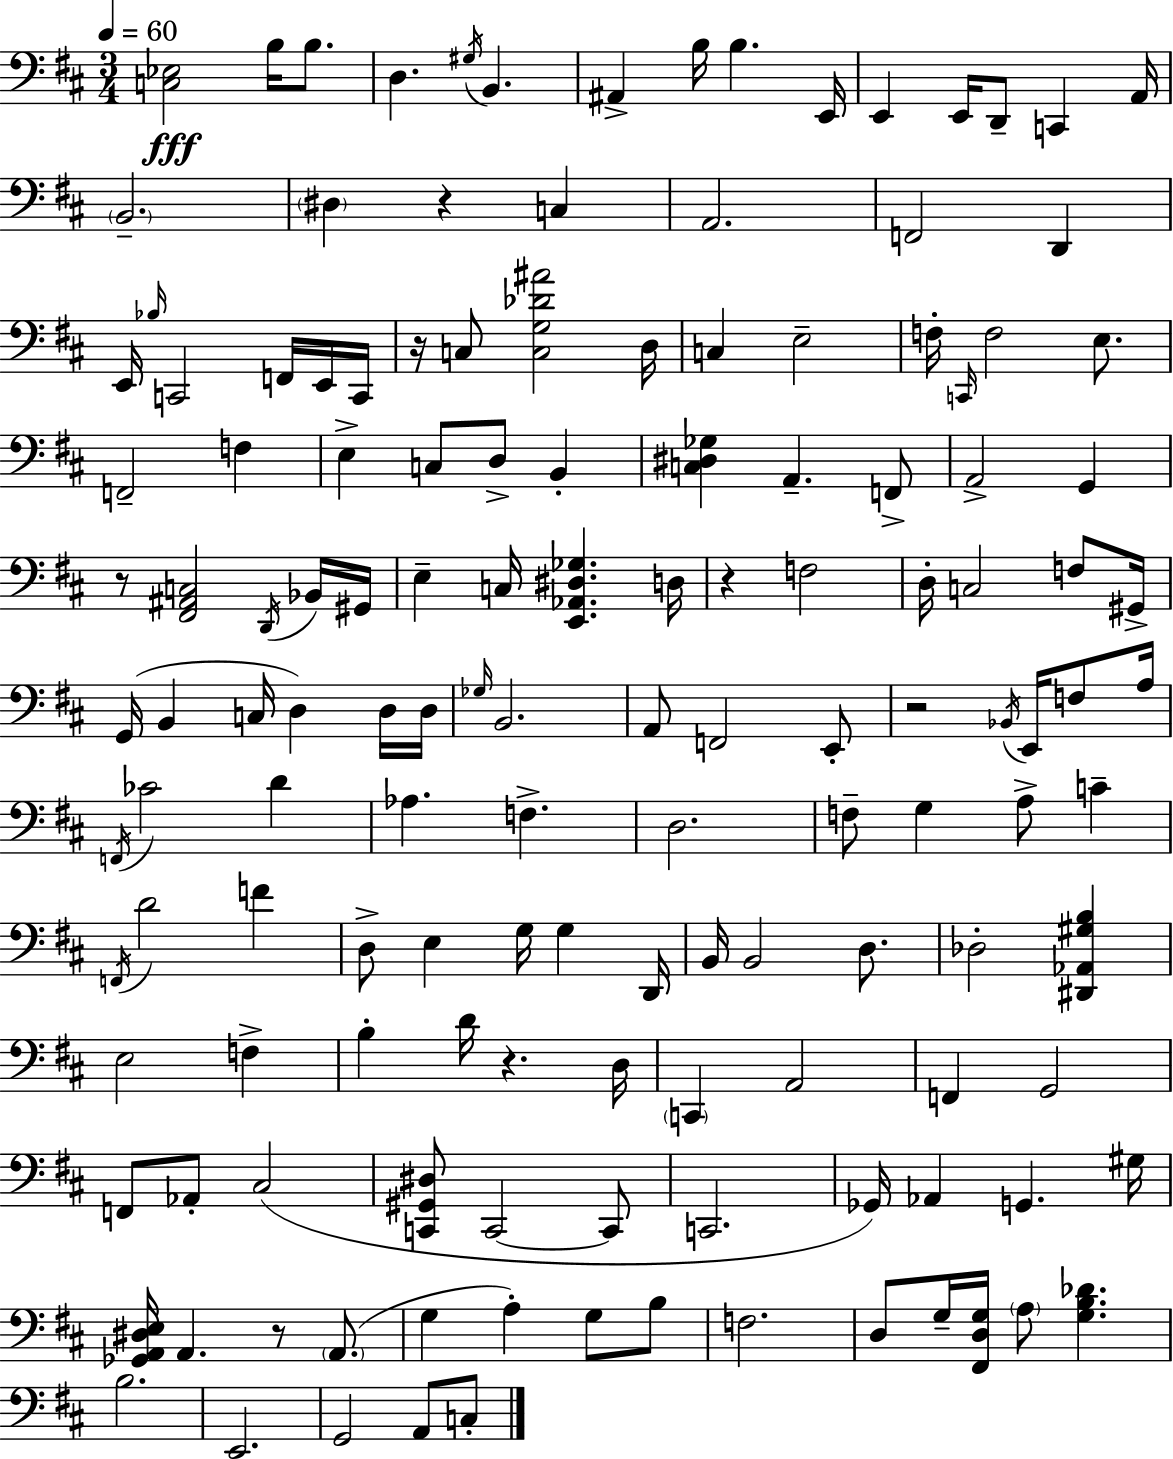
[C3,Eb3]/h B3/s B3/e. D3/q. {G#3/s} B2/q. A#2/q B3/s B3/q. E2/s E2/q E2/s D2/e C2/q A2/s B2/h. D#3/q R/q C3/q A2/h. F2/h D2/q E2/s {Bb3/s} C2/h F2/s E2/s C2/s R/s C3/e [C3,G3,Db4,A#4]/h D3/s C3/q E3/h F3/s {C2/s} F3/h E3/e. F2/h F3/q E3/q C3/e D3/e B2/q [C3,D#3,Gb3]/q A2/q. F2/e A2/h G2/q R/e [F#2,A#2,C3]/h {D2/s} Bb2/s G#2/s E3/q C3/s [E2,Ab2,D#3,Gb3]/q. D3/s R/q F3/h D3/s C3/h F3/e G#2/s G2/s B2/q C3/s D3/q D3/s D3/s {Gb3/s} B2/h. A2/e F2/h E2/e R/h {Bb2/s} E2/s F3/e A3/s {F2/s} Cb4/h D4/q Ab3/q. F3/q. D3/h. F3/e G3/q A3/e C4/q {F2/s} D4/h F4/q D3/e E3/q G3/s G3/q D2/s B2/s B2/h D3/e. Db3/h [D#2,Ab2,G#3,B3]/q E3/h F3/q B3/q D4/s R/q. D3/s C2/q A2/h F2/q G2/h F2/e Ab2/e C#3/h [C2,G#2,D#3]/e C2/h C2/e C2/h. Gb2/s Ab2/q G2/q. G#3/s [Gb2,A2,D#3,E3]/s A2/q. R/e A2/e. G3/q A3/q G3/e B3/e F3/h. D3/e G3/s [F#2,D3,G3]/s A3/e [G3,B3,Db4]/q. B3/h. E2/h. G2/h A2/e C3/e